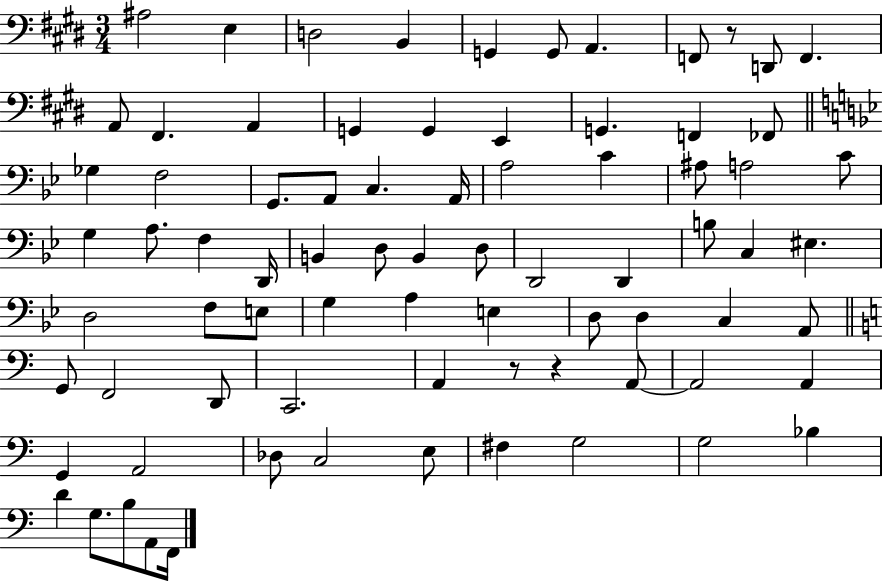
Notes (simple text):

A#3/h E3/q D3/h B2/q G2/q G2/e A2/q. F2/e R/e D2/e F2/q. A2/e F#2/q. A2/q G2/q G2/q E2/q G2/q. F2/q Fb2/e Gb3/q F3/h G2/e. A2/e C3/q. A2/s A3/h C4/q A#3/e A3/h C4/e G3/q A3/e. F3/q D2/s B2/q D3/e B2/q D3/e D2/h D2/q B3/e C3/q E#3/q. D3/h F3/e E3/e G3/q A3/q E3/q D3/e D3/q C3/q A2/e G2/e F2/h D2/e C2/h. A2/q R/e R/q A2/e A2/h A2/q G2/q A2/h Db3/e C3/h E3/e F#3/q G3/h G3/h Bb3/q D4/q G3/e. B3/e A2/e F2/s